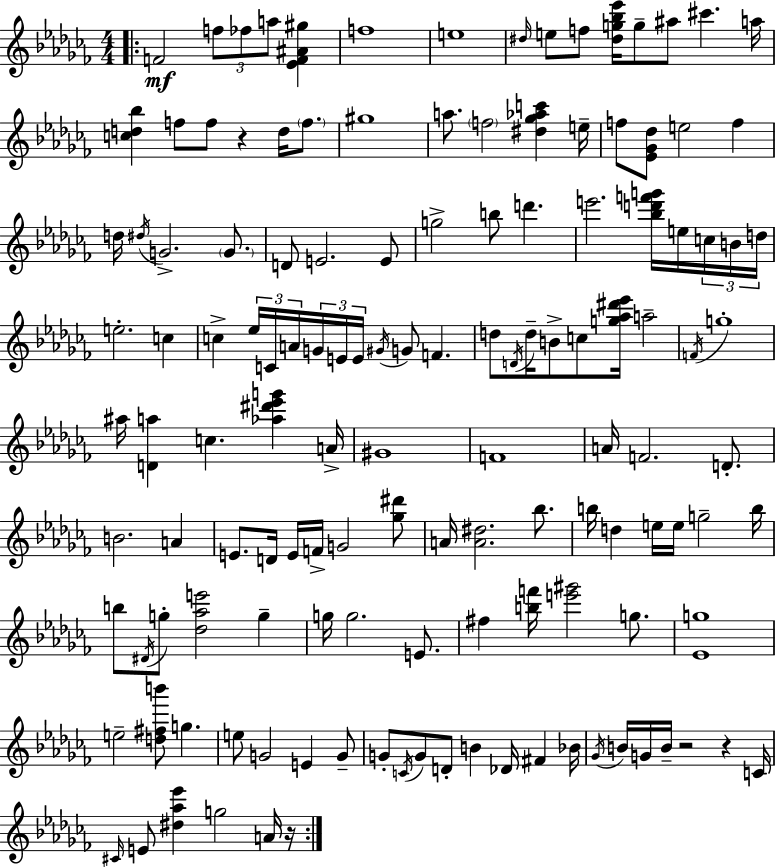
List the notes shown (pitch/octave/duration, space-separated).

F4/h 3(F5/e Fb5/e A5/e) [Eb4,F4,A#4,G#5]/q F5/w E5/w {D#5/s} E5/e F5/e [D#5,G5,Bb5,Eb6]/s G5/e A#5/e C#6/q. A5/s [C5,D5,Bb5]/q F5/e F5/e R/q D5/s F5/e. G#5/w A5/e. F5/h [D#5,Gb5,Ab5,C6]/q E5/s F5/e [Eb4,Gb4,Db5]/e E5/h F5/q D5/s {D#5/s} G4/h. G4/e. D4/e E4/h. E4/e G5/h B5/e D6/q. E6/h. [Bb5,D6,F6,G6]/s E5/s 3(C5/s B4/s D5/s) E5/h. C5/q C5/q 3(Eb5/s C4/s A4/s) 3(G4/s E4/s E4/s) {G#4/s} G4/e F4/q. D5/e {D4/s} D5/s B4/e C5/e [G5,Ab5,D#6,Eb6]/s A5/h {F4/s} G5/w A#5/s [D4,A5]/q C5/q. [Ab5,D#6,Eb6,G6]/q A4/s G#4/w F4/w A4/s F4/h. D4/e. B4/h. A4/q E4/e. D4/s E4/s F4/s G4/h [Gb5,D#6]/e A4/s [A4,D#5]/h. Bb5/e. B5/s D5/q E5/s E5/s G5/h B5/s B5/e {D#4/s} G5/e [Db5,Ab5,E6]/h G5/q G5/s G5/h. E4/e. F#5/q [B5,F6]/s [E6,G#6]/h G5/e. [Eb4,G5]/w E5/h [D5,F#5,B6]/e G5/q. E5/e G4/h E4/q G4/e G4/e {C4/s} G4/e D4/e B4/q Db4/s F#4/q Bb4/s {Gb4/s} B4/s G4/s B4/s R/h R/q C4/s {C#4/s} E4/e [D#5,Ab5,Eb6]/q G5/h A4/s R/s